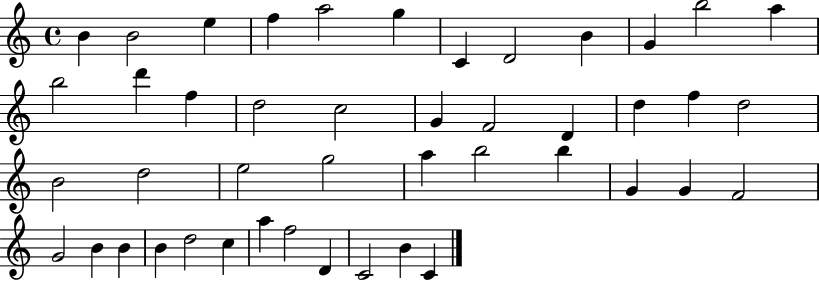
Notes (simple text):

B4/q B4/h E5/q F5/q A5/h G5/q C4/q D4/h B4/q G4/q B5/h A5/q B5/h D6/q F5/q D5/h C5/h G4/q F4/h D4/q D5/q F5/q D5/h B4/h D5/h E5/h G5/h A5/q B5/h B5/q G4/q G4/q F4/h G4/h B4/q B4/q B4/q D5/h C5/q A5/q F5/h D4/q C4/h B4/q C4/q